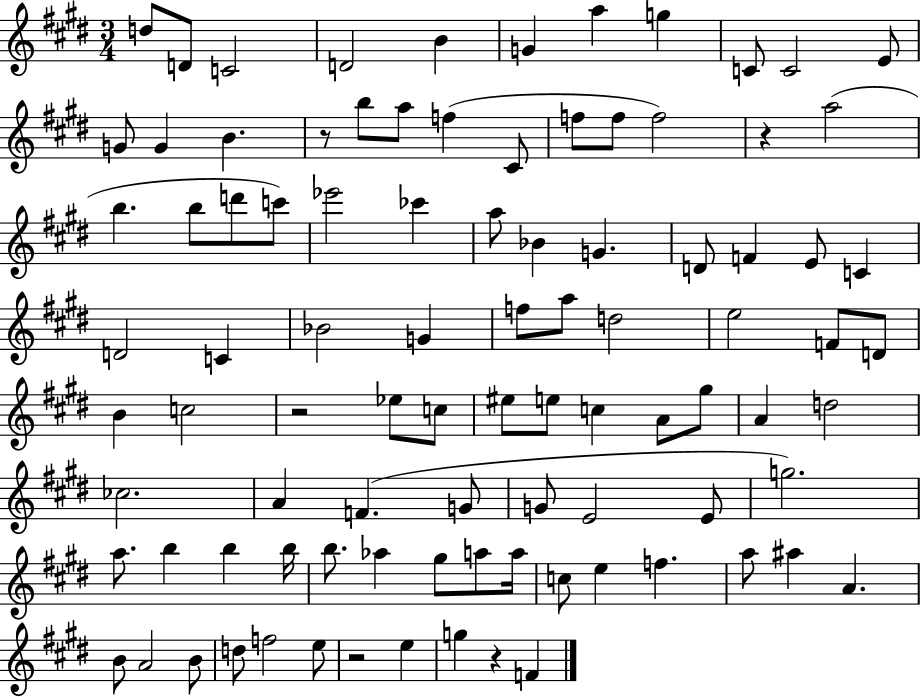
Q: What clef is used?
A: treble